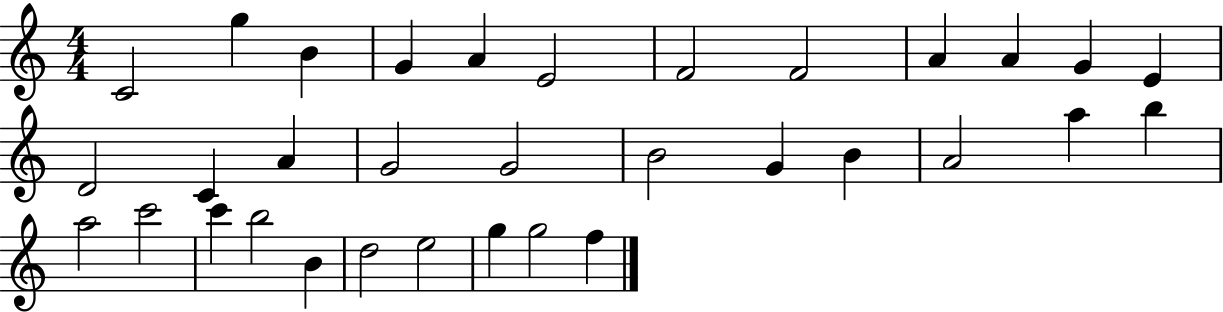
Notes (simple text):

C4/h G5/q B4/q G4/q A4/q E4/h F4/h F4/h A4/q A4/q G4/q E4/q D4/h C4/q A4/q G4/h G4/h B4/h G4/q B4/q A4/h A5/q B5/q A5/h C6/h C6/q B5/h B4/q D5/h E5/h G5/q G5/h F5/q